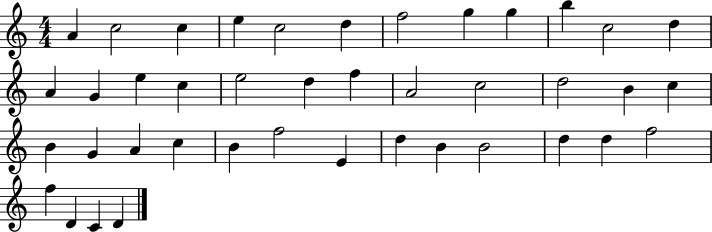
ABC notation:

X:1
T:
M:4/4
L:1/8
K:C
A2 c4 c2 | e2 c4 d2 | f4 g2 g2 | b2 c4 d2 |
A2 G2 e2 c2 | e4 d2 f2 | A4 c4 | d4 B2 c2 |
B2 G2 A2 c2 | B2 f4 E2 | d2 B2 B4 | d2 d2 f4 |
f2 D2 C2 D2 |]